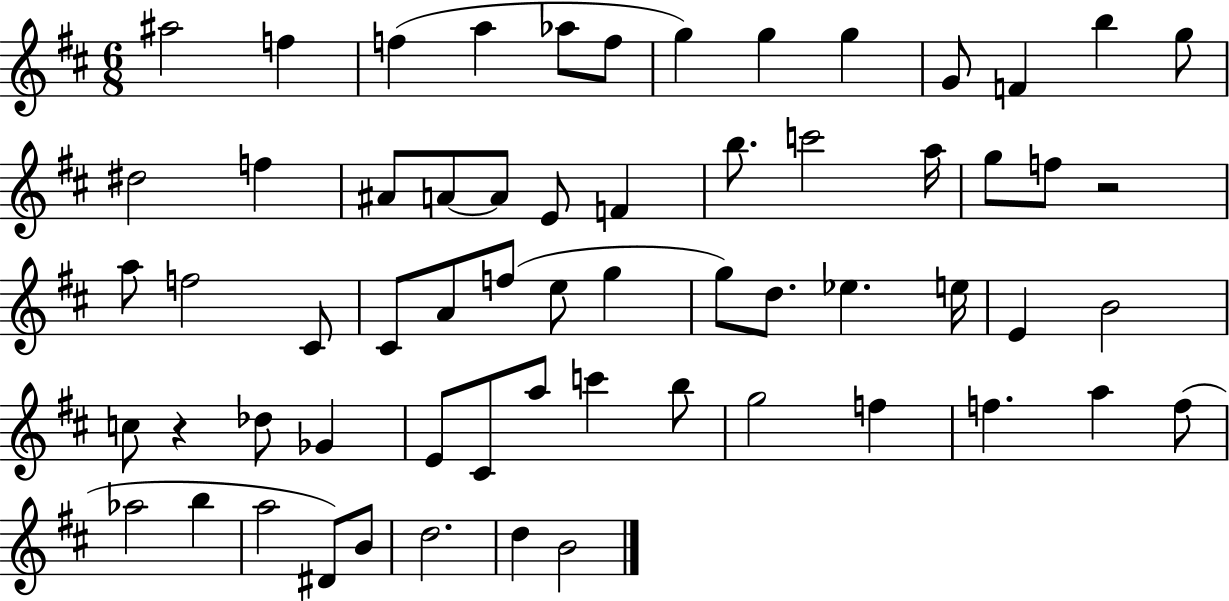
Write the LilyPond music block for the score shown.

{
  \clef treble
  \numericTimeSignature
  \time 6/8
  \key d \major
  ais''2 f''4 | f''4( a''4 aes''8 f''8 | g''4) g''4 g''4 | g'8 f'4 b''4 g''8 | \break dis''2 f''4 | ais'8 a'8~ a'8 e'8 f'4 | b''8. c'''2 a''16 | g''8 f''8 r2 | \break a''8 f''2 cis'8 | cis'8 a'8 f''8( e''8 g''4 | g''8) d''8. ees''4. e''16 | e'4 b'2 | \break c''8 r4 des''8 ges'4 | e'8 cis'8 a''8 c'''4 b''8 | g''2 f''4 | f''4. a''4 f''8( | \break aes''2 b''4 | a''2 dis'8) b'8 | d''2. | d''4 b'2 | \break \bar "|."
}